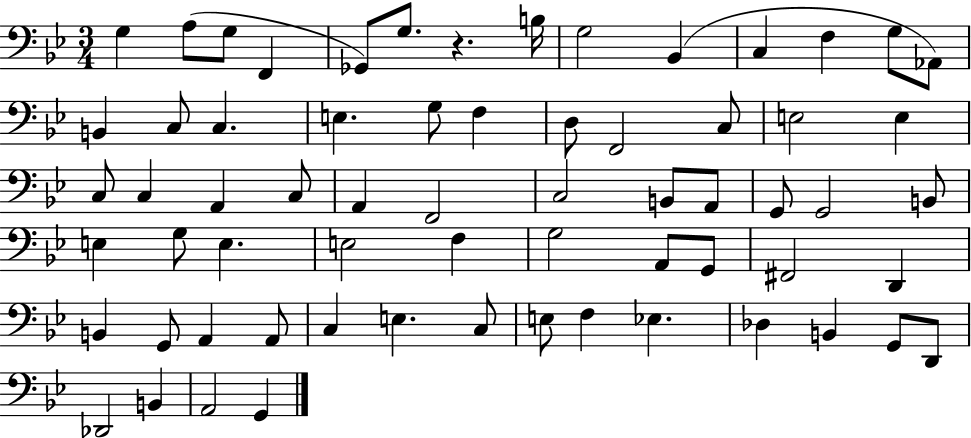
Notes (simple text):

G3/q A3/e G3/e F2/q Gb2/e G3/e. R/q. B3/s G3/h Bb2/q C3/q F3/q G3/e Ab2/e B2/q C3/e C3/q. E3/q. G3/e F3/q D3/e F2/h C3/e E3/h E3/q C3/e C3/q A2/q C3/e A2/q F2/h C3/h B2/e A2/e G2/e G2/h B2/e E3/q G3/e E3/q. E3/h F3/q G3/h A2/e G2/e F#2/h D2/q B2/q G2/e A2/q A2/e C3/q E3/q. C3/e E3/e F3/q Eb3/q. Db3/q B2/q G2/e D2/e Db2/h B2/q A2/h G2/q